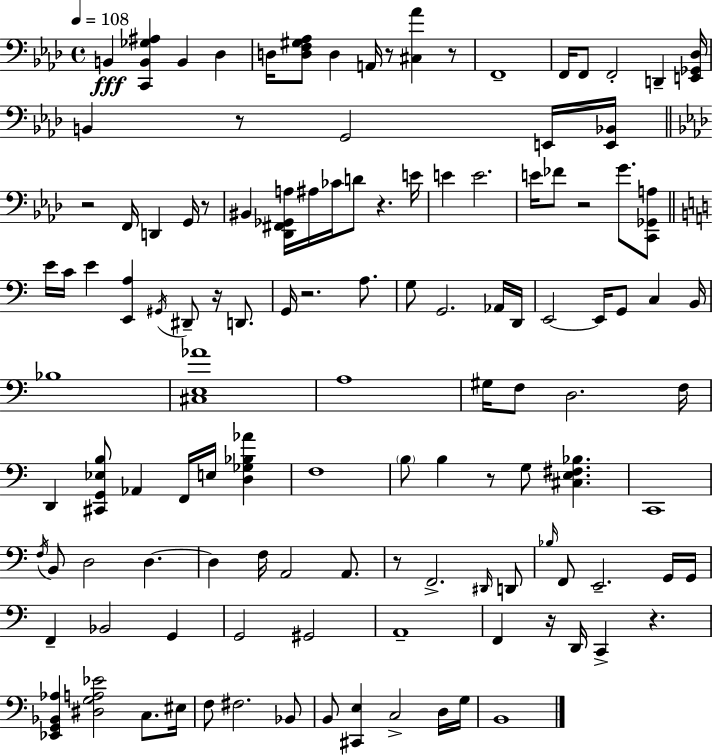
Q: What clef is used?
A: bass